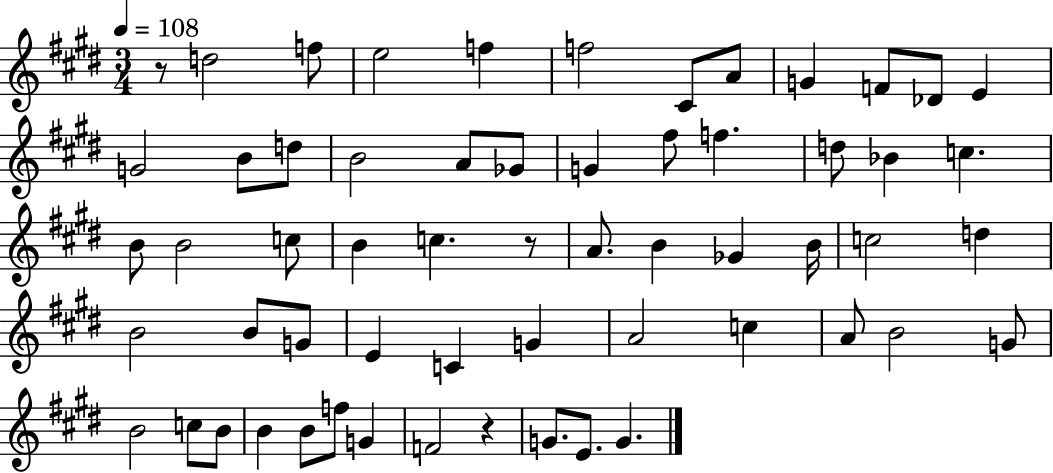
X:1
T:
M:3/4
L:1/8
Q:1/4=108
K:E
z =d4 =f | e4 =f2 | =f4 C A | =G2 =F _D E2 |
=G4 B =d | B4 A _G | =G2 f =f3 | =d _B2 =c3 |
B B4 =c | B2 =c3 z | A3/2 B2 _G2 B/2 | =c4 =d2 |
B4 B =G | E2 =C2 =G2 | A4 =c2 | A B4 =G |
B4 =c B | B2 B =f =G2 | =F4 z2 | =G3/2 E3/2 =G3 |]